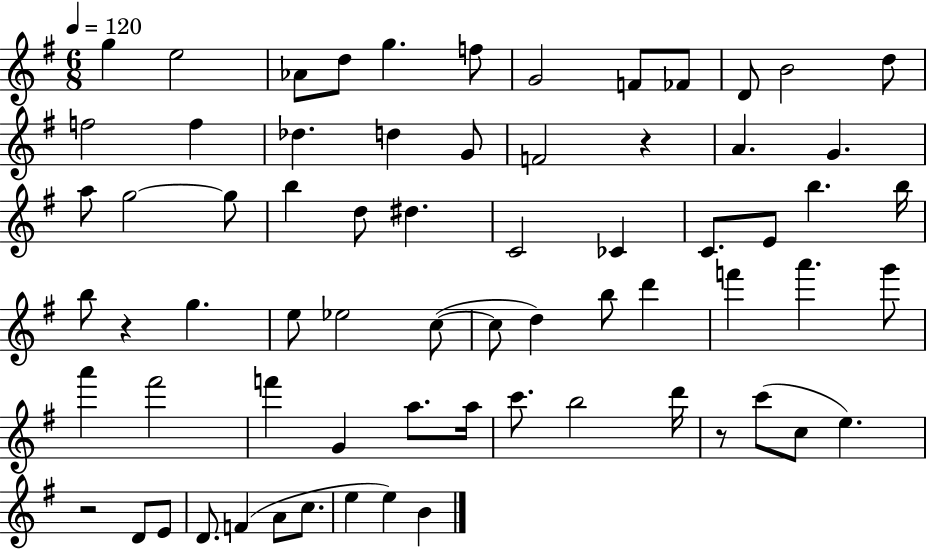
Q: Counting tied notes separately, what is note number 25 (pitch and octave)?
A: D5